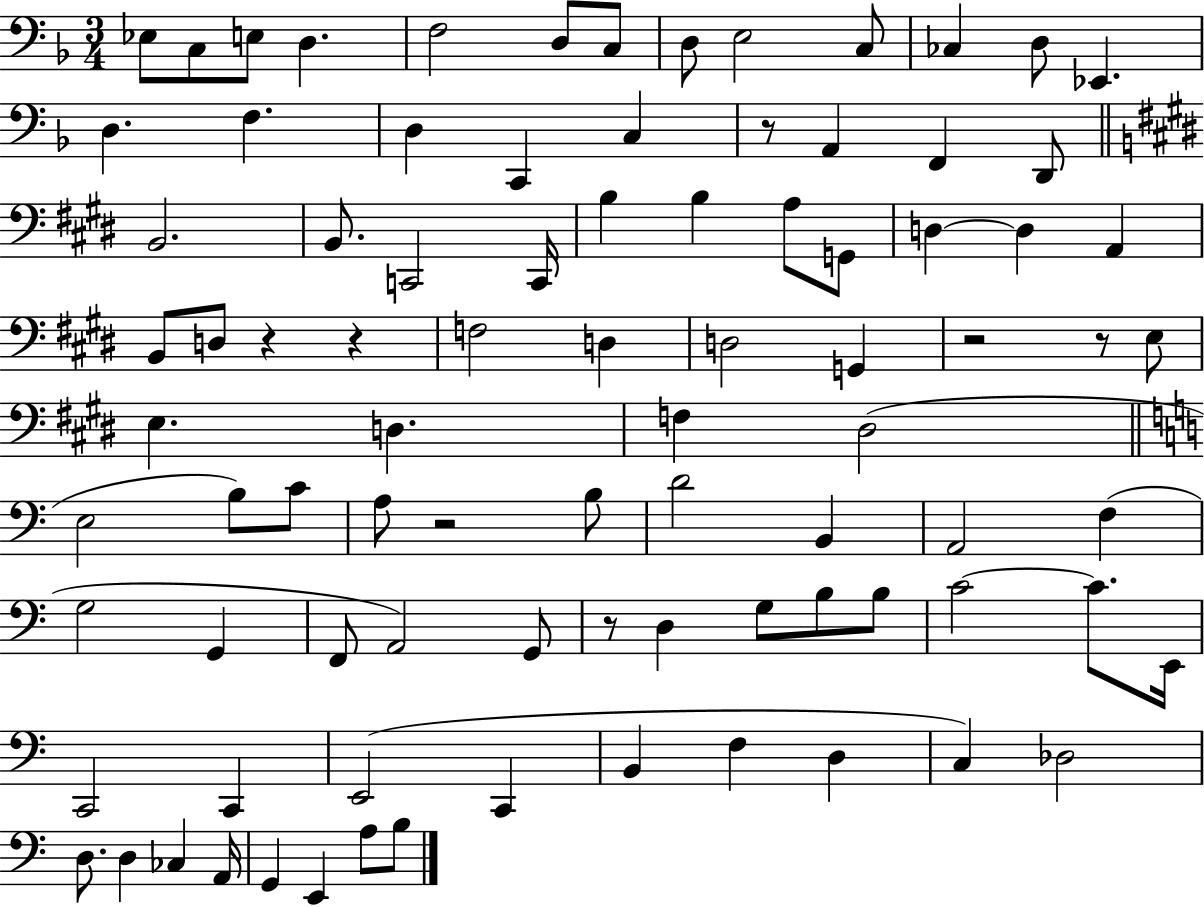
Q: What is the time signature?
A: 3/4